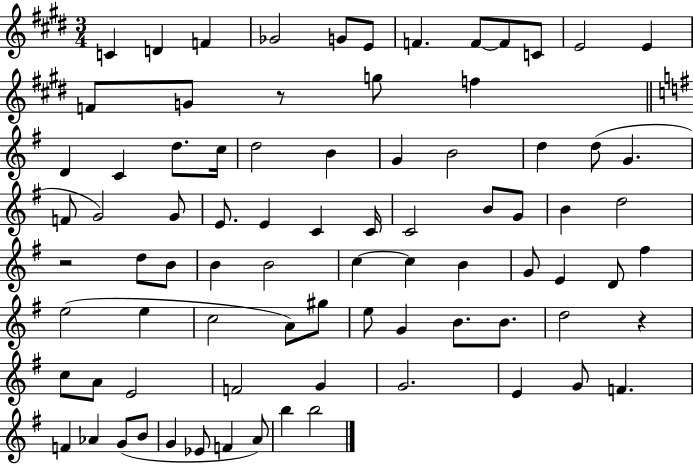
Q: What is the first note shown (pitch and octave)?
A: C4